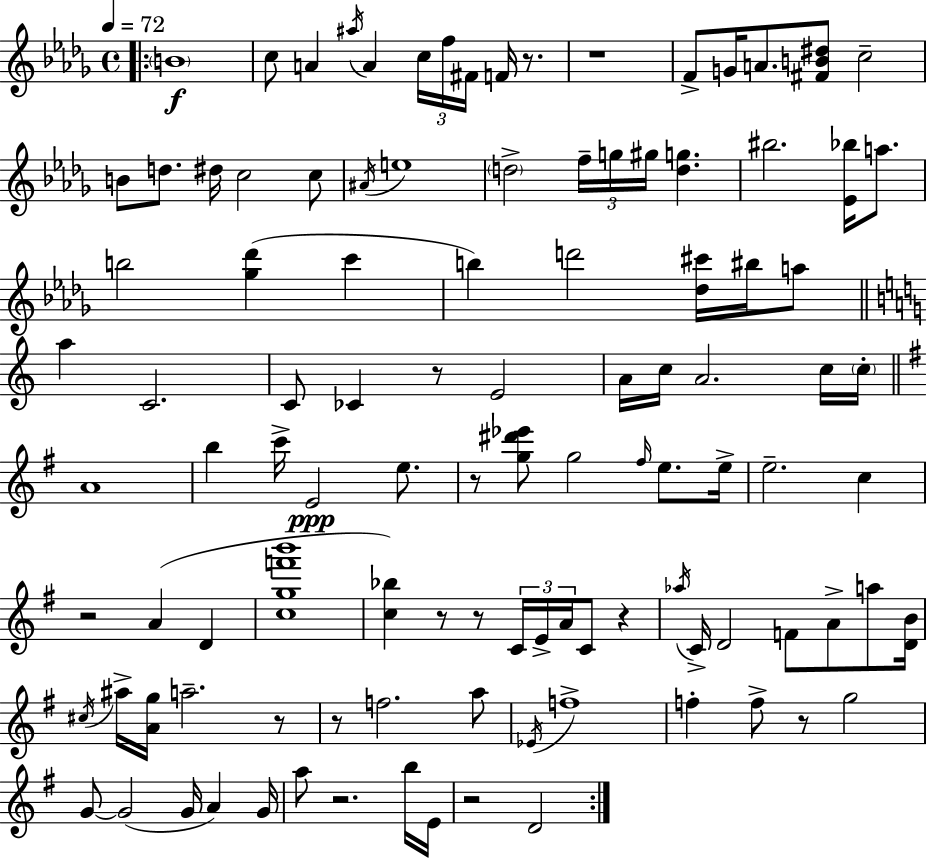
B4/w C5/e A4/q {A#5/s} A4/q 3(C5/s F5/s F#4/s) F4/s R/e. R/w F4/e G4/s A4/e. [F#4,B4,D#5]/e C5/h B4/e D5/e. D#5/s C5/h C5/e {A#4/s} E5/w D5/h 3(F5/s G5/s G#5/s) [D5,G5]/q. B#5/h. [Eb4,Bb5]/s A5/e. B5/h [Gb5,Db6]/q C6/q B5/q D6/h [Db5,C#6]/s B#5/s A5/e A5/q C4/h. C4/e Cb4/q R/e E4/h A4/s C5/s A4/h. C5/s C5/s A4/w B5/q C6/s E4/h E5/e. R/e [G5,D#6,Eb6]/e G5/h {F#5/s} E5/e. E5/s E5/h. C5/q R/h A4/q D4/q [C5,G5,F6,B6]/w [C5,Bb5]/q R/e R/e 3(C4/s E4/s A4/s) C4/e R/q {Ab5/s} C4/s D4/h F4/e A4/e A5/e [D4,B4]/s {C#5/s} A#5/s [A4,G5]/s A5/h. R/e R/e F5/h. A5/e {Eb4/s} F5/w F5/q F5/e R/e G5/h G4/e G4/h G4/s A4/q G4/s A5/e R/h. B5/s E4/s R/h D4/h